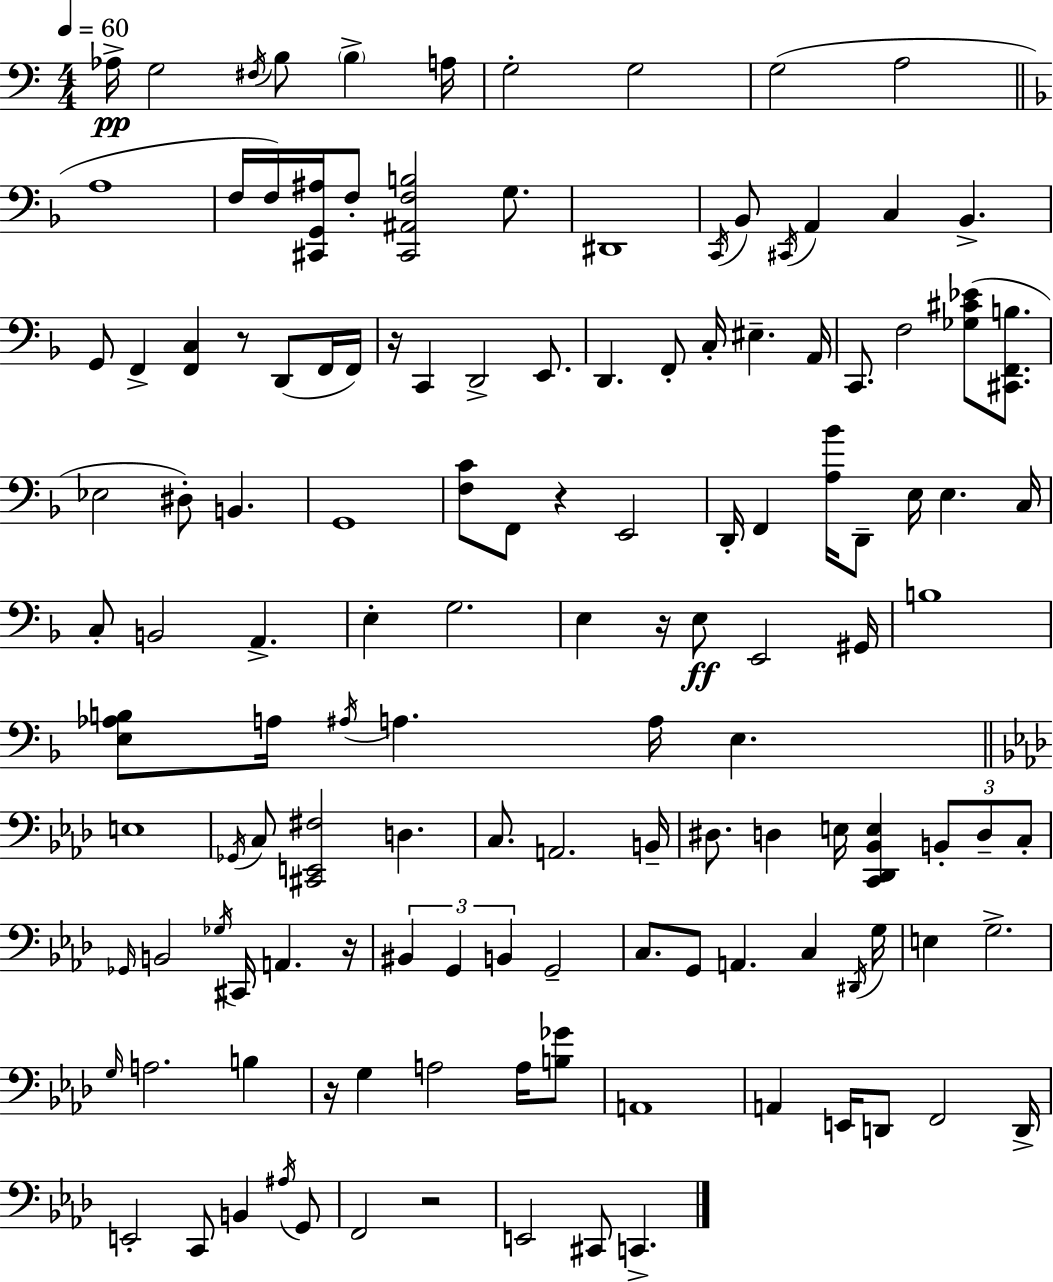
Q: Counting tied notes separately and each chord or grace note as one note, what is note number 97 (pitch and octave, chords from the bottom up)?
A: C3